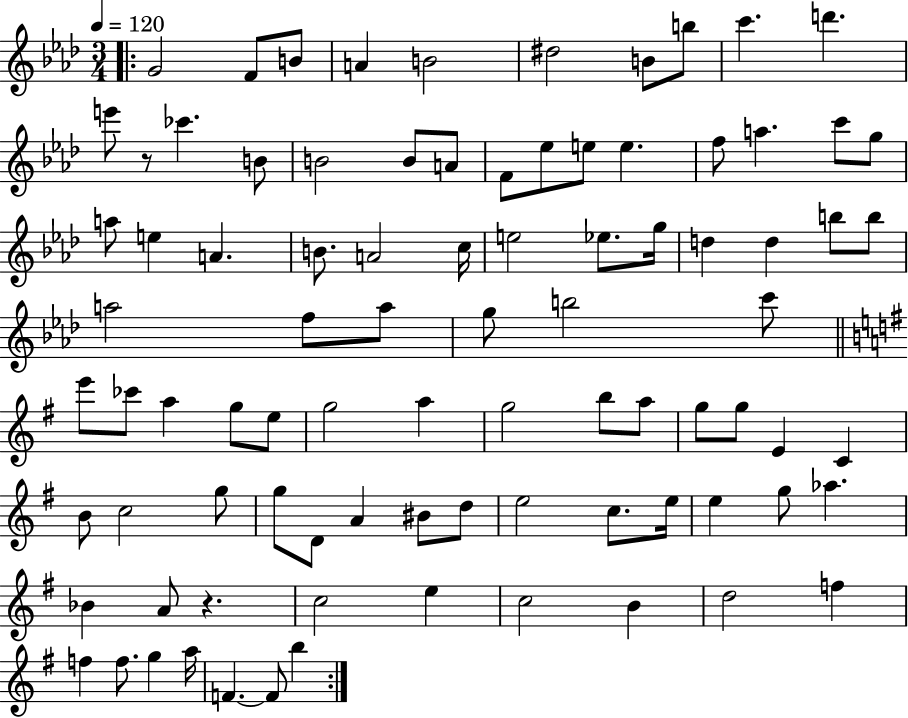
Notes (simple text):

G4/h F4/e B4/e A4/q B4/h D#5/h B4/e B5/e C6/q. D6/q. E6/e R/e Cb6/q. B4/e B4/h B4/e A4/e F4/e Eb5/e E5/e E5/q. F5/e A5/q. C6/e G5/e A5/e E5/q A4/q. B4/e. A4/h C5/s E5/h Eb5/e. G5/s D5/q D5/q B5/e B5/e A5/h F5/e A5/e G5/e B5/h C6/e E6/e Cb6/e A5/q G5/e E5/e G5/h A5/q G5/h B5/e A5/e G5/e G5/e E4/q C4/q B4/e C5/h G5/e G5/e D4/e A4/q B#4/e D5/e E5/h C5/e. E5/s E5/q G5/e Ab5/q. Bb4/q A4/e R/q. C5/h E5/q C5/h B4/q D5/h F5/q F5/q F5/e. G5/q A5/s F4/q. F4/e B5/q